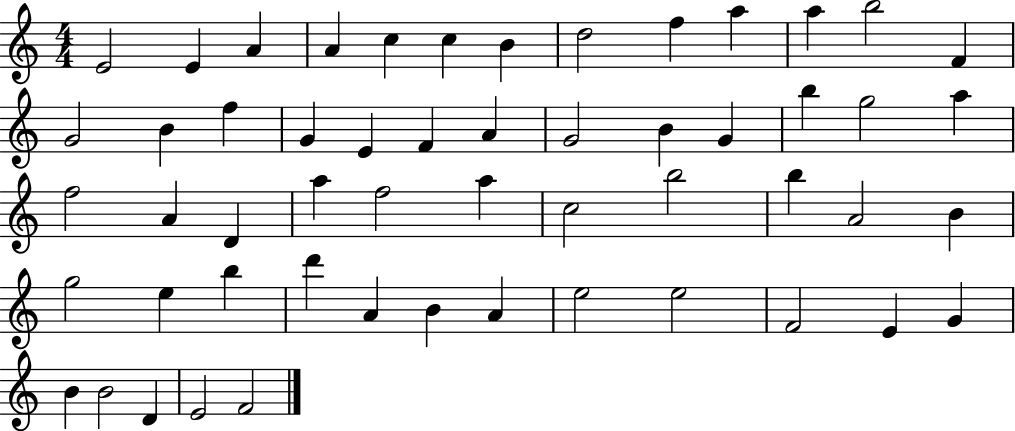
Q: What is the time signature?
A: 4/4